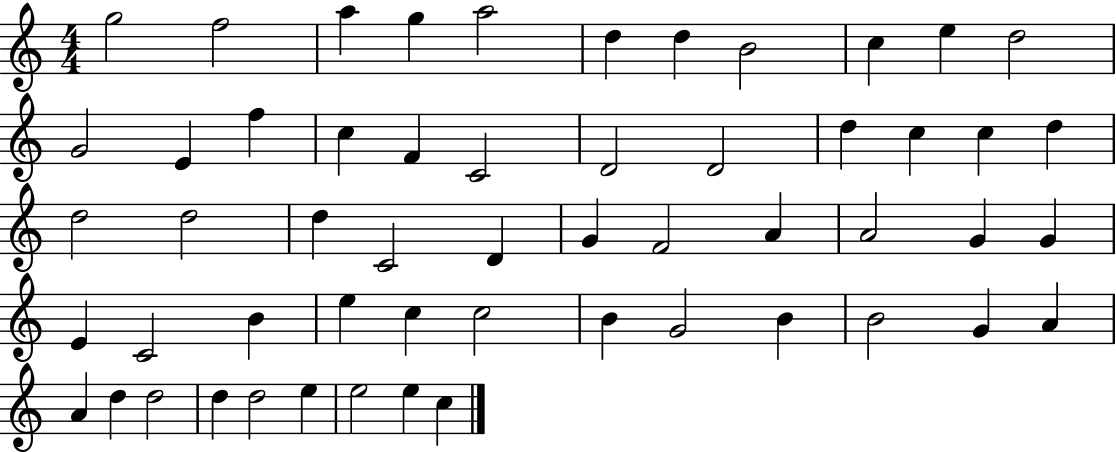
X:1
T:
M:4/4
L:1/8
K:C
g4 f4 | a2 g2 a4 | d2 d2 B4 | c2 e2 d4 |
G4 E2 f2 | c2 F2 C4 | D4 D4 | d2 c2 c2 d2 |
d4 d4 | d2 C4 D2 | G2 F4 A2 | A4 G2 G2 |
E2 C4 B2 | e2 c2 c4 | B2 G4 B2 | B4 G2 A2 |
A2 d2 d4 | d2 d4 e2 | e4 e2 c2 |]